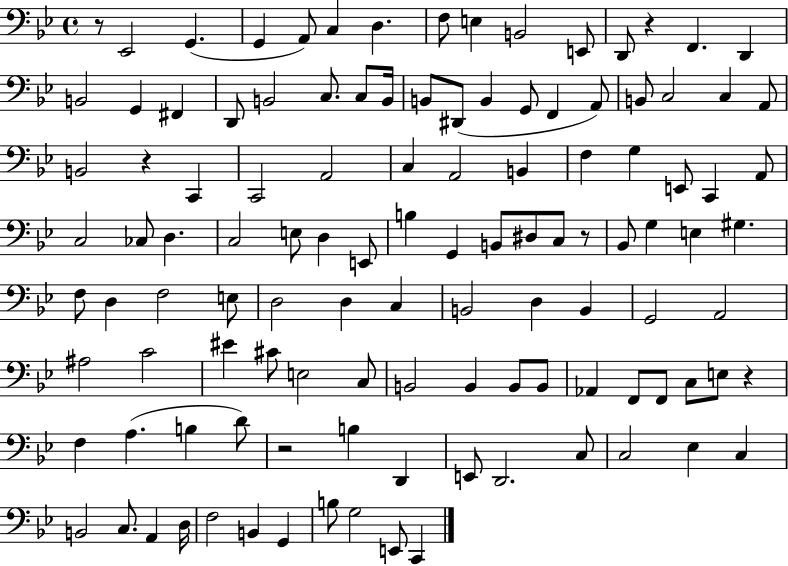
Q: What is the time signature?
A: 4/4